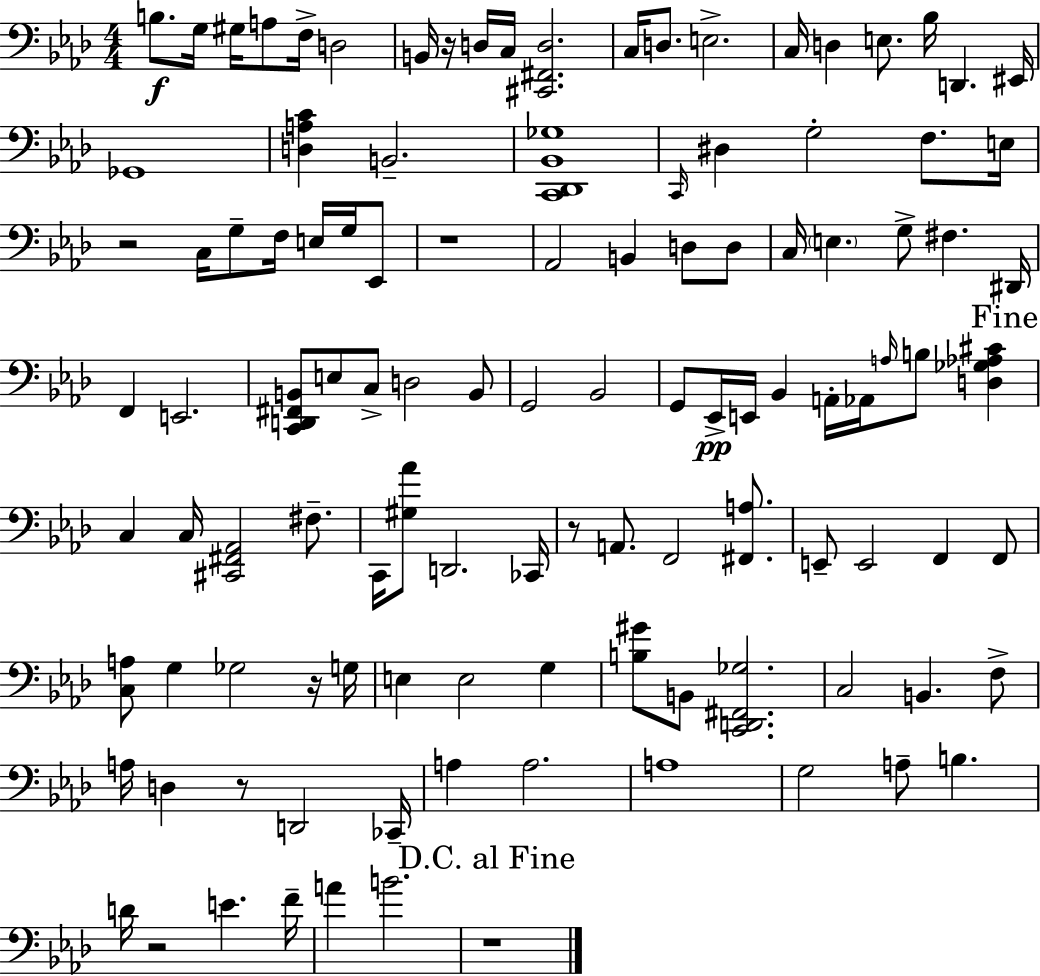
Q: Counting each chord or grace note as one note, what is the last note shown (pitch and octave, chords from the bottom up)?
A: B4